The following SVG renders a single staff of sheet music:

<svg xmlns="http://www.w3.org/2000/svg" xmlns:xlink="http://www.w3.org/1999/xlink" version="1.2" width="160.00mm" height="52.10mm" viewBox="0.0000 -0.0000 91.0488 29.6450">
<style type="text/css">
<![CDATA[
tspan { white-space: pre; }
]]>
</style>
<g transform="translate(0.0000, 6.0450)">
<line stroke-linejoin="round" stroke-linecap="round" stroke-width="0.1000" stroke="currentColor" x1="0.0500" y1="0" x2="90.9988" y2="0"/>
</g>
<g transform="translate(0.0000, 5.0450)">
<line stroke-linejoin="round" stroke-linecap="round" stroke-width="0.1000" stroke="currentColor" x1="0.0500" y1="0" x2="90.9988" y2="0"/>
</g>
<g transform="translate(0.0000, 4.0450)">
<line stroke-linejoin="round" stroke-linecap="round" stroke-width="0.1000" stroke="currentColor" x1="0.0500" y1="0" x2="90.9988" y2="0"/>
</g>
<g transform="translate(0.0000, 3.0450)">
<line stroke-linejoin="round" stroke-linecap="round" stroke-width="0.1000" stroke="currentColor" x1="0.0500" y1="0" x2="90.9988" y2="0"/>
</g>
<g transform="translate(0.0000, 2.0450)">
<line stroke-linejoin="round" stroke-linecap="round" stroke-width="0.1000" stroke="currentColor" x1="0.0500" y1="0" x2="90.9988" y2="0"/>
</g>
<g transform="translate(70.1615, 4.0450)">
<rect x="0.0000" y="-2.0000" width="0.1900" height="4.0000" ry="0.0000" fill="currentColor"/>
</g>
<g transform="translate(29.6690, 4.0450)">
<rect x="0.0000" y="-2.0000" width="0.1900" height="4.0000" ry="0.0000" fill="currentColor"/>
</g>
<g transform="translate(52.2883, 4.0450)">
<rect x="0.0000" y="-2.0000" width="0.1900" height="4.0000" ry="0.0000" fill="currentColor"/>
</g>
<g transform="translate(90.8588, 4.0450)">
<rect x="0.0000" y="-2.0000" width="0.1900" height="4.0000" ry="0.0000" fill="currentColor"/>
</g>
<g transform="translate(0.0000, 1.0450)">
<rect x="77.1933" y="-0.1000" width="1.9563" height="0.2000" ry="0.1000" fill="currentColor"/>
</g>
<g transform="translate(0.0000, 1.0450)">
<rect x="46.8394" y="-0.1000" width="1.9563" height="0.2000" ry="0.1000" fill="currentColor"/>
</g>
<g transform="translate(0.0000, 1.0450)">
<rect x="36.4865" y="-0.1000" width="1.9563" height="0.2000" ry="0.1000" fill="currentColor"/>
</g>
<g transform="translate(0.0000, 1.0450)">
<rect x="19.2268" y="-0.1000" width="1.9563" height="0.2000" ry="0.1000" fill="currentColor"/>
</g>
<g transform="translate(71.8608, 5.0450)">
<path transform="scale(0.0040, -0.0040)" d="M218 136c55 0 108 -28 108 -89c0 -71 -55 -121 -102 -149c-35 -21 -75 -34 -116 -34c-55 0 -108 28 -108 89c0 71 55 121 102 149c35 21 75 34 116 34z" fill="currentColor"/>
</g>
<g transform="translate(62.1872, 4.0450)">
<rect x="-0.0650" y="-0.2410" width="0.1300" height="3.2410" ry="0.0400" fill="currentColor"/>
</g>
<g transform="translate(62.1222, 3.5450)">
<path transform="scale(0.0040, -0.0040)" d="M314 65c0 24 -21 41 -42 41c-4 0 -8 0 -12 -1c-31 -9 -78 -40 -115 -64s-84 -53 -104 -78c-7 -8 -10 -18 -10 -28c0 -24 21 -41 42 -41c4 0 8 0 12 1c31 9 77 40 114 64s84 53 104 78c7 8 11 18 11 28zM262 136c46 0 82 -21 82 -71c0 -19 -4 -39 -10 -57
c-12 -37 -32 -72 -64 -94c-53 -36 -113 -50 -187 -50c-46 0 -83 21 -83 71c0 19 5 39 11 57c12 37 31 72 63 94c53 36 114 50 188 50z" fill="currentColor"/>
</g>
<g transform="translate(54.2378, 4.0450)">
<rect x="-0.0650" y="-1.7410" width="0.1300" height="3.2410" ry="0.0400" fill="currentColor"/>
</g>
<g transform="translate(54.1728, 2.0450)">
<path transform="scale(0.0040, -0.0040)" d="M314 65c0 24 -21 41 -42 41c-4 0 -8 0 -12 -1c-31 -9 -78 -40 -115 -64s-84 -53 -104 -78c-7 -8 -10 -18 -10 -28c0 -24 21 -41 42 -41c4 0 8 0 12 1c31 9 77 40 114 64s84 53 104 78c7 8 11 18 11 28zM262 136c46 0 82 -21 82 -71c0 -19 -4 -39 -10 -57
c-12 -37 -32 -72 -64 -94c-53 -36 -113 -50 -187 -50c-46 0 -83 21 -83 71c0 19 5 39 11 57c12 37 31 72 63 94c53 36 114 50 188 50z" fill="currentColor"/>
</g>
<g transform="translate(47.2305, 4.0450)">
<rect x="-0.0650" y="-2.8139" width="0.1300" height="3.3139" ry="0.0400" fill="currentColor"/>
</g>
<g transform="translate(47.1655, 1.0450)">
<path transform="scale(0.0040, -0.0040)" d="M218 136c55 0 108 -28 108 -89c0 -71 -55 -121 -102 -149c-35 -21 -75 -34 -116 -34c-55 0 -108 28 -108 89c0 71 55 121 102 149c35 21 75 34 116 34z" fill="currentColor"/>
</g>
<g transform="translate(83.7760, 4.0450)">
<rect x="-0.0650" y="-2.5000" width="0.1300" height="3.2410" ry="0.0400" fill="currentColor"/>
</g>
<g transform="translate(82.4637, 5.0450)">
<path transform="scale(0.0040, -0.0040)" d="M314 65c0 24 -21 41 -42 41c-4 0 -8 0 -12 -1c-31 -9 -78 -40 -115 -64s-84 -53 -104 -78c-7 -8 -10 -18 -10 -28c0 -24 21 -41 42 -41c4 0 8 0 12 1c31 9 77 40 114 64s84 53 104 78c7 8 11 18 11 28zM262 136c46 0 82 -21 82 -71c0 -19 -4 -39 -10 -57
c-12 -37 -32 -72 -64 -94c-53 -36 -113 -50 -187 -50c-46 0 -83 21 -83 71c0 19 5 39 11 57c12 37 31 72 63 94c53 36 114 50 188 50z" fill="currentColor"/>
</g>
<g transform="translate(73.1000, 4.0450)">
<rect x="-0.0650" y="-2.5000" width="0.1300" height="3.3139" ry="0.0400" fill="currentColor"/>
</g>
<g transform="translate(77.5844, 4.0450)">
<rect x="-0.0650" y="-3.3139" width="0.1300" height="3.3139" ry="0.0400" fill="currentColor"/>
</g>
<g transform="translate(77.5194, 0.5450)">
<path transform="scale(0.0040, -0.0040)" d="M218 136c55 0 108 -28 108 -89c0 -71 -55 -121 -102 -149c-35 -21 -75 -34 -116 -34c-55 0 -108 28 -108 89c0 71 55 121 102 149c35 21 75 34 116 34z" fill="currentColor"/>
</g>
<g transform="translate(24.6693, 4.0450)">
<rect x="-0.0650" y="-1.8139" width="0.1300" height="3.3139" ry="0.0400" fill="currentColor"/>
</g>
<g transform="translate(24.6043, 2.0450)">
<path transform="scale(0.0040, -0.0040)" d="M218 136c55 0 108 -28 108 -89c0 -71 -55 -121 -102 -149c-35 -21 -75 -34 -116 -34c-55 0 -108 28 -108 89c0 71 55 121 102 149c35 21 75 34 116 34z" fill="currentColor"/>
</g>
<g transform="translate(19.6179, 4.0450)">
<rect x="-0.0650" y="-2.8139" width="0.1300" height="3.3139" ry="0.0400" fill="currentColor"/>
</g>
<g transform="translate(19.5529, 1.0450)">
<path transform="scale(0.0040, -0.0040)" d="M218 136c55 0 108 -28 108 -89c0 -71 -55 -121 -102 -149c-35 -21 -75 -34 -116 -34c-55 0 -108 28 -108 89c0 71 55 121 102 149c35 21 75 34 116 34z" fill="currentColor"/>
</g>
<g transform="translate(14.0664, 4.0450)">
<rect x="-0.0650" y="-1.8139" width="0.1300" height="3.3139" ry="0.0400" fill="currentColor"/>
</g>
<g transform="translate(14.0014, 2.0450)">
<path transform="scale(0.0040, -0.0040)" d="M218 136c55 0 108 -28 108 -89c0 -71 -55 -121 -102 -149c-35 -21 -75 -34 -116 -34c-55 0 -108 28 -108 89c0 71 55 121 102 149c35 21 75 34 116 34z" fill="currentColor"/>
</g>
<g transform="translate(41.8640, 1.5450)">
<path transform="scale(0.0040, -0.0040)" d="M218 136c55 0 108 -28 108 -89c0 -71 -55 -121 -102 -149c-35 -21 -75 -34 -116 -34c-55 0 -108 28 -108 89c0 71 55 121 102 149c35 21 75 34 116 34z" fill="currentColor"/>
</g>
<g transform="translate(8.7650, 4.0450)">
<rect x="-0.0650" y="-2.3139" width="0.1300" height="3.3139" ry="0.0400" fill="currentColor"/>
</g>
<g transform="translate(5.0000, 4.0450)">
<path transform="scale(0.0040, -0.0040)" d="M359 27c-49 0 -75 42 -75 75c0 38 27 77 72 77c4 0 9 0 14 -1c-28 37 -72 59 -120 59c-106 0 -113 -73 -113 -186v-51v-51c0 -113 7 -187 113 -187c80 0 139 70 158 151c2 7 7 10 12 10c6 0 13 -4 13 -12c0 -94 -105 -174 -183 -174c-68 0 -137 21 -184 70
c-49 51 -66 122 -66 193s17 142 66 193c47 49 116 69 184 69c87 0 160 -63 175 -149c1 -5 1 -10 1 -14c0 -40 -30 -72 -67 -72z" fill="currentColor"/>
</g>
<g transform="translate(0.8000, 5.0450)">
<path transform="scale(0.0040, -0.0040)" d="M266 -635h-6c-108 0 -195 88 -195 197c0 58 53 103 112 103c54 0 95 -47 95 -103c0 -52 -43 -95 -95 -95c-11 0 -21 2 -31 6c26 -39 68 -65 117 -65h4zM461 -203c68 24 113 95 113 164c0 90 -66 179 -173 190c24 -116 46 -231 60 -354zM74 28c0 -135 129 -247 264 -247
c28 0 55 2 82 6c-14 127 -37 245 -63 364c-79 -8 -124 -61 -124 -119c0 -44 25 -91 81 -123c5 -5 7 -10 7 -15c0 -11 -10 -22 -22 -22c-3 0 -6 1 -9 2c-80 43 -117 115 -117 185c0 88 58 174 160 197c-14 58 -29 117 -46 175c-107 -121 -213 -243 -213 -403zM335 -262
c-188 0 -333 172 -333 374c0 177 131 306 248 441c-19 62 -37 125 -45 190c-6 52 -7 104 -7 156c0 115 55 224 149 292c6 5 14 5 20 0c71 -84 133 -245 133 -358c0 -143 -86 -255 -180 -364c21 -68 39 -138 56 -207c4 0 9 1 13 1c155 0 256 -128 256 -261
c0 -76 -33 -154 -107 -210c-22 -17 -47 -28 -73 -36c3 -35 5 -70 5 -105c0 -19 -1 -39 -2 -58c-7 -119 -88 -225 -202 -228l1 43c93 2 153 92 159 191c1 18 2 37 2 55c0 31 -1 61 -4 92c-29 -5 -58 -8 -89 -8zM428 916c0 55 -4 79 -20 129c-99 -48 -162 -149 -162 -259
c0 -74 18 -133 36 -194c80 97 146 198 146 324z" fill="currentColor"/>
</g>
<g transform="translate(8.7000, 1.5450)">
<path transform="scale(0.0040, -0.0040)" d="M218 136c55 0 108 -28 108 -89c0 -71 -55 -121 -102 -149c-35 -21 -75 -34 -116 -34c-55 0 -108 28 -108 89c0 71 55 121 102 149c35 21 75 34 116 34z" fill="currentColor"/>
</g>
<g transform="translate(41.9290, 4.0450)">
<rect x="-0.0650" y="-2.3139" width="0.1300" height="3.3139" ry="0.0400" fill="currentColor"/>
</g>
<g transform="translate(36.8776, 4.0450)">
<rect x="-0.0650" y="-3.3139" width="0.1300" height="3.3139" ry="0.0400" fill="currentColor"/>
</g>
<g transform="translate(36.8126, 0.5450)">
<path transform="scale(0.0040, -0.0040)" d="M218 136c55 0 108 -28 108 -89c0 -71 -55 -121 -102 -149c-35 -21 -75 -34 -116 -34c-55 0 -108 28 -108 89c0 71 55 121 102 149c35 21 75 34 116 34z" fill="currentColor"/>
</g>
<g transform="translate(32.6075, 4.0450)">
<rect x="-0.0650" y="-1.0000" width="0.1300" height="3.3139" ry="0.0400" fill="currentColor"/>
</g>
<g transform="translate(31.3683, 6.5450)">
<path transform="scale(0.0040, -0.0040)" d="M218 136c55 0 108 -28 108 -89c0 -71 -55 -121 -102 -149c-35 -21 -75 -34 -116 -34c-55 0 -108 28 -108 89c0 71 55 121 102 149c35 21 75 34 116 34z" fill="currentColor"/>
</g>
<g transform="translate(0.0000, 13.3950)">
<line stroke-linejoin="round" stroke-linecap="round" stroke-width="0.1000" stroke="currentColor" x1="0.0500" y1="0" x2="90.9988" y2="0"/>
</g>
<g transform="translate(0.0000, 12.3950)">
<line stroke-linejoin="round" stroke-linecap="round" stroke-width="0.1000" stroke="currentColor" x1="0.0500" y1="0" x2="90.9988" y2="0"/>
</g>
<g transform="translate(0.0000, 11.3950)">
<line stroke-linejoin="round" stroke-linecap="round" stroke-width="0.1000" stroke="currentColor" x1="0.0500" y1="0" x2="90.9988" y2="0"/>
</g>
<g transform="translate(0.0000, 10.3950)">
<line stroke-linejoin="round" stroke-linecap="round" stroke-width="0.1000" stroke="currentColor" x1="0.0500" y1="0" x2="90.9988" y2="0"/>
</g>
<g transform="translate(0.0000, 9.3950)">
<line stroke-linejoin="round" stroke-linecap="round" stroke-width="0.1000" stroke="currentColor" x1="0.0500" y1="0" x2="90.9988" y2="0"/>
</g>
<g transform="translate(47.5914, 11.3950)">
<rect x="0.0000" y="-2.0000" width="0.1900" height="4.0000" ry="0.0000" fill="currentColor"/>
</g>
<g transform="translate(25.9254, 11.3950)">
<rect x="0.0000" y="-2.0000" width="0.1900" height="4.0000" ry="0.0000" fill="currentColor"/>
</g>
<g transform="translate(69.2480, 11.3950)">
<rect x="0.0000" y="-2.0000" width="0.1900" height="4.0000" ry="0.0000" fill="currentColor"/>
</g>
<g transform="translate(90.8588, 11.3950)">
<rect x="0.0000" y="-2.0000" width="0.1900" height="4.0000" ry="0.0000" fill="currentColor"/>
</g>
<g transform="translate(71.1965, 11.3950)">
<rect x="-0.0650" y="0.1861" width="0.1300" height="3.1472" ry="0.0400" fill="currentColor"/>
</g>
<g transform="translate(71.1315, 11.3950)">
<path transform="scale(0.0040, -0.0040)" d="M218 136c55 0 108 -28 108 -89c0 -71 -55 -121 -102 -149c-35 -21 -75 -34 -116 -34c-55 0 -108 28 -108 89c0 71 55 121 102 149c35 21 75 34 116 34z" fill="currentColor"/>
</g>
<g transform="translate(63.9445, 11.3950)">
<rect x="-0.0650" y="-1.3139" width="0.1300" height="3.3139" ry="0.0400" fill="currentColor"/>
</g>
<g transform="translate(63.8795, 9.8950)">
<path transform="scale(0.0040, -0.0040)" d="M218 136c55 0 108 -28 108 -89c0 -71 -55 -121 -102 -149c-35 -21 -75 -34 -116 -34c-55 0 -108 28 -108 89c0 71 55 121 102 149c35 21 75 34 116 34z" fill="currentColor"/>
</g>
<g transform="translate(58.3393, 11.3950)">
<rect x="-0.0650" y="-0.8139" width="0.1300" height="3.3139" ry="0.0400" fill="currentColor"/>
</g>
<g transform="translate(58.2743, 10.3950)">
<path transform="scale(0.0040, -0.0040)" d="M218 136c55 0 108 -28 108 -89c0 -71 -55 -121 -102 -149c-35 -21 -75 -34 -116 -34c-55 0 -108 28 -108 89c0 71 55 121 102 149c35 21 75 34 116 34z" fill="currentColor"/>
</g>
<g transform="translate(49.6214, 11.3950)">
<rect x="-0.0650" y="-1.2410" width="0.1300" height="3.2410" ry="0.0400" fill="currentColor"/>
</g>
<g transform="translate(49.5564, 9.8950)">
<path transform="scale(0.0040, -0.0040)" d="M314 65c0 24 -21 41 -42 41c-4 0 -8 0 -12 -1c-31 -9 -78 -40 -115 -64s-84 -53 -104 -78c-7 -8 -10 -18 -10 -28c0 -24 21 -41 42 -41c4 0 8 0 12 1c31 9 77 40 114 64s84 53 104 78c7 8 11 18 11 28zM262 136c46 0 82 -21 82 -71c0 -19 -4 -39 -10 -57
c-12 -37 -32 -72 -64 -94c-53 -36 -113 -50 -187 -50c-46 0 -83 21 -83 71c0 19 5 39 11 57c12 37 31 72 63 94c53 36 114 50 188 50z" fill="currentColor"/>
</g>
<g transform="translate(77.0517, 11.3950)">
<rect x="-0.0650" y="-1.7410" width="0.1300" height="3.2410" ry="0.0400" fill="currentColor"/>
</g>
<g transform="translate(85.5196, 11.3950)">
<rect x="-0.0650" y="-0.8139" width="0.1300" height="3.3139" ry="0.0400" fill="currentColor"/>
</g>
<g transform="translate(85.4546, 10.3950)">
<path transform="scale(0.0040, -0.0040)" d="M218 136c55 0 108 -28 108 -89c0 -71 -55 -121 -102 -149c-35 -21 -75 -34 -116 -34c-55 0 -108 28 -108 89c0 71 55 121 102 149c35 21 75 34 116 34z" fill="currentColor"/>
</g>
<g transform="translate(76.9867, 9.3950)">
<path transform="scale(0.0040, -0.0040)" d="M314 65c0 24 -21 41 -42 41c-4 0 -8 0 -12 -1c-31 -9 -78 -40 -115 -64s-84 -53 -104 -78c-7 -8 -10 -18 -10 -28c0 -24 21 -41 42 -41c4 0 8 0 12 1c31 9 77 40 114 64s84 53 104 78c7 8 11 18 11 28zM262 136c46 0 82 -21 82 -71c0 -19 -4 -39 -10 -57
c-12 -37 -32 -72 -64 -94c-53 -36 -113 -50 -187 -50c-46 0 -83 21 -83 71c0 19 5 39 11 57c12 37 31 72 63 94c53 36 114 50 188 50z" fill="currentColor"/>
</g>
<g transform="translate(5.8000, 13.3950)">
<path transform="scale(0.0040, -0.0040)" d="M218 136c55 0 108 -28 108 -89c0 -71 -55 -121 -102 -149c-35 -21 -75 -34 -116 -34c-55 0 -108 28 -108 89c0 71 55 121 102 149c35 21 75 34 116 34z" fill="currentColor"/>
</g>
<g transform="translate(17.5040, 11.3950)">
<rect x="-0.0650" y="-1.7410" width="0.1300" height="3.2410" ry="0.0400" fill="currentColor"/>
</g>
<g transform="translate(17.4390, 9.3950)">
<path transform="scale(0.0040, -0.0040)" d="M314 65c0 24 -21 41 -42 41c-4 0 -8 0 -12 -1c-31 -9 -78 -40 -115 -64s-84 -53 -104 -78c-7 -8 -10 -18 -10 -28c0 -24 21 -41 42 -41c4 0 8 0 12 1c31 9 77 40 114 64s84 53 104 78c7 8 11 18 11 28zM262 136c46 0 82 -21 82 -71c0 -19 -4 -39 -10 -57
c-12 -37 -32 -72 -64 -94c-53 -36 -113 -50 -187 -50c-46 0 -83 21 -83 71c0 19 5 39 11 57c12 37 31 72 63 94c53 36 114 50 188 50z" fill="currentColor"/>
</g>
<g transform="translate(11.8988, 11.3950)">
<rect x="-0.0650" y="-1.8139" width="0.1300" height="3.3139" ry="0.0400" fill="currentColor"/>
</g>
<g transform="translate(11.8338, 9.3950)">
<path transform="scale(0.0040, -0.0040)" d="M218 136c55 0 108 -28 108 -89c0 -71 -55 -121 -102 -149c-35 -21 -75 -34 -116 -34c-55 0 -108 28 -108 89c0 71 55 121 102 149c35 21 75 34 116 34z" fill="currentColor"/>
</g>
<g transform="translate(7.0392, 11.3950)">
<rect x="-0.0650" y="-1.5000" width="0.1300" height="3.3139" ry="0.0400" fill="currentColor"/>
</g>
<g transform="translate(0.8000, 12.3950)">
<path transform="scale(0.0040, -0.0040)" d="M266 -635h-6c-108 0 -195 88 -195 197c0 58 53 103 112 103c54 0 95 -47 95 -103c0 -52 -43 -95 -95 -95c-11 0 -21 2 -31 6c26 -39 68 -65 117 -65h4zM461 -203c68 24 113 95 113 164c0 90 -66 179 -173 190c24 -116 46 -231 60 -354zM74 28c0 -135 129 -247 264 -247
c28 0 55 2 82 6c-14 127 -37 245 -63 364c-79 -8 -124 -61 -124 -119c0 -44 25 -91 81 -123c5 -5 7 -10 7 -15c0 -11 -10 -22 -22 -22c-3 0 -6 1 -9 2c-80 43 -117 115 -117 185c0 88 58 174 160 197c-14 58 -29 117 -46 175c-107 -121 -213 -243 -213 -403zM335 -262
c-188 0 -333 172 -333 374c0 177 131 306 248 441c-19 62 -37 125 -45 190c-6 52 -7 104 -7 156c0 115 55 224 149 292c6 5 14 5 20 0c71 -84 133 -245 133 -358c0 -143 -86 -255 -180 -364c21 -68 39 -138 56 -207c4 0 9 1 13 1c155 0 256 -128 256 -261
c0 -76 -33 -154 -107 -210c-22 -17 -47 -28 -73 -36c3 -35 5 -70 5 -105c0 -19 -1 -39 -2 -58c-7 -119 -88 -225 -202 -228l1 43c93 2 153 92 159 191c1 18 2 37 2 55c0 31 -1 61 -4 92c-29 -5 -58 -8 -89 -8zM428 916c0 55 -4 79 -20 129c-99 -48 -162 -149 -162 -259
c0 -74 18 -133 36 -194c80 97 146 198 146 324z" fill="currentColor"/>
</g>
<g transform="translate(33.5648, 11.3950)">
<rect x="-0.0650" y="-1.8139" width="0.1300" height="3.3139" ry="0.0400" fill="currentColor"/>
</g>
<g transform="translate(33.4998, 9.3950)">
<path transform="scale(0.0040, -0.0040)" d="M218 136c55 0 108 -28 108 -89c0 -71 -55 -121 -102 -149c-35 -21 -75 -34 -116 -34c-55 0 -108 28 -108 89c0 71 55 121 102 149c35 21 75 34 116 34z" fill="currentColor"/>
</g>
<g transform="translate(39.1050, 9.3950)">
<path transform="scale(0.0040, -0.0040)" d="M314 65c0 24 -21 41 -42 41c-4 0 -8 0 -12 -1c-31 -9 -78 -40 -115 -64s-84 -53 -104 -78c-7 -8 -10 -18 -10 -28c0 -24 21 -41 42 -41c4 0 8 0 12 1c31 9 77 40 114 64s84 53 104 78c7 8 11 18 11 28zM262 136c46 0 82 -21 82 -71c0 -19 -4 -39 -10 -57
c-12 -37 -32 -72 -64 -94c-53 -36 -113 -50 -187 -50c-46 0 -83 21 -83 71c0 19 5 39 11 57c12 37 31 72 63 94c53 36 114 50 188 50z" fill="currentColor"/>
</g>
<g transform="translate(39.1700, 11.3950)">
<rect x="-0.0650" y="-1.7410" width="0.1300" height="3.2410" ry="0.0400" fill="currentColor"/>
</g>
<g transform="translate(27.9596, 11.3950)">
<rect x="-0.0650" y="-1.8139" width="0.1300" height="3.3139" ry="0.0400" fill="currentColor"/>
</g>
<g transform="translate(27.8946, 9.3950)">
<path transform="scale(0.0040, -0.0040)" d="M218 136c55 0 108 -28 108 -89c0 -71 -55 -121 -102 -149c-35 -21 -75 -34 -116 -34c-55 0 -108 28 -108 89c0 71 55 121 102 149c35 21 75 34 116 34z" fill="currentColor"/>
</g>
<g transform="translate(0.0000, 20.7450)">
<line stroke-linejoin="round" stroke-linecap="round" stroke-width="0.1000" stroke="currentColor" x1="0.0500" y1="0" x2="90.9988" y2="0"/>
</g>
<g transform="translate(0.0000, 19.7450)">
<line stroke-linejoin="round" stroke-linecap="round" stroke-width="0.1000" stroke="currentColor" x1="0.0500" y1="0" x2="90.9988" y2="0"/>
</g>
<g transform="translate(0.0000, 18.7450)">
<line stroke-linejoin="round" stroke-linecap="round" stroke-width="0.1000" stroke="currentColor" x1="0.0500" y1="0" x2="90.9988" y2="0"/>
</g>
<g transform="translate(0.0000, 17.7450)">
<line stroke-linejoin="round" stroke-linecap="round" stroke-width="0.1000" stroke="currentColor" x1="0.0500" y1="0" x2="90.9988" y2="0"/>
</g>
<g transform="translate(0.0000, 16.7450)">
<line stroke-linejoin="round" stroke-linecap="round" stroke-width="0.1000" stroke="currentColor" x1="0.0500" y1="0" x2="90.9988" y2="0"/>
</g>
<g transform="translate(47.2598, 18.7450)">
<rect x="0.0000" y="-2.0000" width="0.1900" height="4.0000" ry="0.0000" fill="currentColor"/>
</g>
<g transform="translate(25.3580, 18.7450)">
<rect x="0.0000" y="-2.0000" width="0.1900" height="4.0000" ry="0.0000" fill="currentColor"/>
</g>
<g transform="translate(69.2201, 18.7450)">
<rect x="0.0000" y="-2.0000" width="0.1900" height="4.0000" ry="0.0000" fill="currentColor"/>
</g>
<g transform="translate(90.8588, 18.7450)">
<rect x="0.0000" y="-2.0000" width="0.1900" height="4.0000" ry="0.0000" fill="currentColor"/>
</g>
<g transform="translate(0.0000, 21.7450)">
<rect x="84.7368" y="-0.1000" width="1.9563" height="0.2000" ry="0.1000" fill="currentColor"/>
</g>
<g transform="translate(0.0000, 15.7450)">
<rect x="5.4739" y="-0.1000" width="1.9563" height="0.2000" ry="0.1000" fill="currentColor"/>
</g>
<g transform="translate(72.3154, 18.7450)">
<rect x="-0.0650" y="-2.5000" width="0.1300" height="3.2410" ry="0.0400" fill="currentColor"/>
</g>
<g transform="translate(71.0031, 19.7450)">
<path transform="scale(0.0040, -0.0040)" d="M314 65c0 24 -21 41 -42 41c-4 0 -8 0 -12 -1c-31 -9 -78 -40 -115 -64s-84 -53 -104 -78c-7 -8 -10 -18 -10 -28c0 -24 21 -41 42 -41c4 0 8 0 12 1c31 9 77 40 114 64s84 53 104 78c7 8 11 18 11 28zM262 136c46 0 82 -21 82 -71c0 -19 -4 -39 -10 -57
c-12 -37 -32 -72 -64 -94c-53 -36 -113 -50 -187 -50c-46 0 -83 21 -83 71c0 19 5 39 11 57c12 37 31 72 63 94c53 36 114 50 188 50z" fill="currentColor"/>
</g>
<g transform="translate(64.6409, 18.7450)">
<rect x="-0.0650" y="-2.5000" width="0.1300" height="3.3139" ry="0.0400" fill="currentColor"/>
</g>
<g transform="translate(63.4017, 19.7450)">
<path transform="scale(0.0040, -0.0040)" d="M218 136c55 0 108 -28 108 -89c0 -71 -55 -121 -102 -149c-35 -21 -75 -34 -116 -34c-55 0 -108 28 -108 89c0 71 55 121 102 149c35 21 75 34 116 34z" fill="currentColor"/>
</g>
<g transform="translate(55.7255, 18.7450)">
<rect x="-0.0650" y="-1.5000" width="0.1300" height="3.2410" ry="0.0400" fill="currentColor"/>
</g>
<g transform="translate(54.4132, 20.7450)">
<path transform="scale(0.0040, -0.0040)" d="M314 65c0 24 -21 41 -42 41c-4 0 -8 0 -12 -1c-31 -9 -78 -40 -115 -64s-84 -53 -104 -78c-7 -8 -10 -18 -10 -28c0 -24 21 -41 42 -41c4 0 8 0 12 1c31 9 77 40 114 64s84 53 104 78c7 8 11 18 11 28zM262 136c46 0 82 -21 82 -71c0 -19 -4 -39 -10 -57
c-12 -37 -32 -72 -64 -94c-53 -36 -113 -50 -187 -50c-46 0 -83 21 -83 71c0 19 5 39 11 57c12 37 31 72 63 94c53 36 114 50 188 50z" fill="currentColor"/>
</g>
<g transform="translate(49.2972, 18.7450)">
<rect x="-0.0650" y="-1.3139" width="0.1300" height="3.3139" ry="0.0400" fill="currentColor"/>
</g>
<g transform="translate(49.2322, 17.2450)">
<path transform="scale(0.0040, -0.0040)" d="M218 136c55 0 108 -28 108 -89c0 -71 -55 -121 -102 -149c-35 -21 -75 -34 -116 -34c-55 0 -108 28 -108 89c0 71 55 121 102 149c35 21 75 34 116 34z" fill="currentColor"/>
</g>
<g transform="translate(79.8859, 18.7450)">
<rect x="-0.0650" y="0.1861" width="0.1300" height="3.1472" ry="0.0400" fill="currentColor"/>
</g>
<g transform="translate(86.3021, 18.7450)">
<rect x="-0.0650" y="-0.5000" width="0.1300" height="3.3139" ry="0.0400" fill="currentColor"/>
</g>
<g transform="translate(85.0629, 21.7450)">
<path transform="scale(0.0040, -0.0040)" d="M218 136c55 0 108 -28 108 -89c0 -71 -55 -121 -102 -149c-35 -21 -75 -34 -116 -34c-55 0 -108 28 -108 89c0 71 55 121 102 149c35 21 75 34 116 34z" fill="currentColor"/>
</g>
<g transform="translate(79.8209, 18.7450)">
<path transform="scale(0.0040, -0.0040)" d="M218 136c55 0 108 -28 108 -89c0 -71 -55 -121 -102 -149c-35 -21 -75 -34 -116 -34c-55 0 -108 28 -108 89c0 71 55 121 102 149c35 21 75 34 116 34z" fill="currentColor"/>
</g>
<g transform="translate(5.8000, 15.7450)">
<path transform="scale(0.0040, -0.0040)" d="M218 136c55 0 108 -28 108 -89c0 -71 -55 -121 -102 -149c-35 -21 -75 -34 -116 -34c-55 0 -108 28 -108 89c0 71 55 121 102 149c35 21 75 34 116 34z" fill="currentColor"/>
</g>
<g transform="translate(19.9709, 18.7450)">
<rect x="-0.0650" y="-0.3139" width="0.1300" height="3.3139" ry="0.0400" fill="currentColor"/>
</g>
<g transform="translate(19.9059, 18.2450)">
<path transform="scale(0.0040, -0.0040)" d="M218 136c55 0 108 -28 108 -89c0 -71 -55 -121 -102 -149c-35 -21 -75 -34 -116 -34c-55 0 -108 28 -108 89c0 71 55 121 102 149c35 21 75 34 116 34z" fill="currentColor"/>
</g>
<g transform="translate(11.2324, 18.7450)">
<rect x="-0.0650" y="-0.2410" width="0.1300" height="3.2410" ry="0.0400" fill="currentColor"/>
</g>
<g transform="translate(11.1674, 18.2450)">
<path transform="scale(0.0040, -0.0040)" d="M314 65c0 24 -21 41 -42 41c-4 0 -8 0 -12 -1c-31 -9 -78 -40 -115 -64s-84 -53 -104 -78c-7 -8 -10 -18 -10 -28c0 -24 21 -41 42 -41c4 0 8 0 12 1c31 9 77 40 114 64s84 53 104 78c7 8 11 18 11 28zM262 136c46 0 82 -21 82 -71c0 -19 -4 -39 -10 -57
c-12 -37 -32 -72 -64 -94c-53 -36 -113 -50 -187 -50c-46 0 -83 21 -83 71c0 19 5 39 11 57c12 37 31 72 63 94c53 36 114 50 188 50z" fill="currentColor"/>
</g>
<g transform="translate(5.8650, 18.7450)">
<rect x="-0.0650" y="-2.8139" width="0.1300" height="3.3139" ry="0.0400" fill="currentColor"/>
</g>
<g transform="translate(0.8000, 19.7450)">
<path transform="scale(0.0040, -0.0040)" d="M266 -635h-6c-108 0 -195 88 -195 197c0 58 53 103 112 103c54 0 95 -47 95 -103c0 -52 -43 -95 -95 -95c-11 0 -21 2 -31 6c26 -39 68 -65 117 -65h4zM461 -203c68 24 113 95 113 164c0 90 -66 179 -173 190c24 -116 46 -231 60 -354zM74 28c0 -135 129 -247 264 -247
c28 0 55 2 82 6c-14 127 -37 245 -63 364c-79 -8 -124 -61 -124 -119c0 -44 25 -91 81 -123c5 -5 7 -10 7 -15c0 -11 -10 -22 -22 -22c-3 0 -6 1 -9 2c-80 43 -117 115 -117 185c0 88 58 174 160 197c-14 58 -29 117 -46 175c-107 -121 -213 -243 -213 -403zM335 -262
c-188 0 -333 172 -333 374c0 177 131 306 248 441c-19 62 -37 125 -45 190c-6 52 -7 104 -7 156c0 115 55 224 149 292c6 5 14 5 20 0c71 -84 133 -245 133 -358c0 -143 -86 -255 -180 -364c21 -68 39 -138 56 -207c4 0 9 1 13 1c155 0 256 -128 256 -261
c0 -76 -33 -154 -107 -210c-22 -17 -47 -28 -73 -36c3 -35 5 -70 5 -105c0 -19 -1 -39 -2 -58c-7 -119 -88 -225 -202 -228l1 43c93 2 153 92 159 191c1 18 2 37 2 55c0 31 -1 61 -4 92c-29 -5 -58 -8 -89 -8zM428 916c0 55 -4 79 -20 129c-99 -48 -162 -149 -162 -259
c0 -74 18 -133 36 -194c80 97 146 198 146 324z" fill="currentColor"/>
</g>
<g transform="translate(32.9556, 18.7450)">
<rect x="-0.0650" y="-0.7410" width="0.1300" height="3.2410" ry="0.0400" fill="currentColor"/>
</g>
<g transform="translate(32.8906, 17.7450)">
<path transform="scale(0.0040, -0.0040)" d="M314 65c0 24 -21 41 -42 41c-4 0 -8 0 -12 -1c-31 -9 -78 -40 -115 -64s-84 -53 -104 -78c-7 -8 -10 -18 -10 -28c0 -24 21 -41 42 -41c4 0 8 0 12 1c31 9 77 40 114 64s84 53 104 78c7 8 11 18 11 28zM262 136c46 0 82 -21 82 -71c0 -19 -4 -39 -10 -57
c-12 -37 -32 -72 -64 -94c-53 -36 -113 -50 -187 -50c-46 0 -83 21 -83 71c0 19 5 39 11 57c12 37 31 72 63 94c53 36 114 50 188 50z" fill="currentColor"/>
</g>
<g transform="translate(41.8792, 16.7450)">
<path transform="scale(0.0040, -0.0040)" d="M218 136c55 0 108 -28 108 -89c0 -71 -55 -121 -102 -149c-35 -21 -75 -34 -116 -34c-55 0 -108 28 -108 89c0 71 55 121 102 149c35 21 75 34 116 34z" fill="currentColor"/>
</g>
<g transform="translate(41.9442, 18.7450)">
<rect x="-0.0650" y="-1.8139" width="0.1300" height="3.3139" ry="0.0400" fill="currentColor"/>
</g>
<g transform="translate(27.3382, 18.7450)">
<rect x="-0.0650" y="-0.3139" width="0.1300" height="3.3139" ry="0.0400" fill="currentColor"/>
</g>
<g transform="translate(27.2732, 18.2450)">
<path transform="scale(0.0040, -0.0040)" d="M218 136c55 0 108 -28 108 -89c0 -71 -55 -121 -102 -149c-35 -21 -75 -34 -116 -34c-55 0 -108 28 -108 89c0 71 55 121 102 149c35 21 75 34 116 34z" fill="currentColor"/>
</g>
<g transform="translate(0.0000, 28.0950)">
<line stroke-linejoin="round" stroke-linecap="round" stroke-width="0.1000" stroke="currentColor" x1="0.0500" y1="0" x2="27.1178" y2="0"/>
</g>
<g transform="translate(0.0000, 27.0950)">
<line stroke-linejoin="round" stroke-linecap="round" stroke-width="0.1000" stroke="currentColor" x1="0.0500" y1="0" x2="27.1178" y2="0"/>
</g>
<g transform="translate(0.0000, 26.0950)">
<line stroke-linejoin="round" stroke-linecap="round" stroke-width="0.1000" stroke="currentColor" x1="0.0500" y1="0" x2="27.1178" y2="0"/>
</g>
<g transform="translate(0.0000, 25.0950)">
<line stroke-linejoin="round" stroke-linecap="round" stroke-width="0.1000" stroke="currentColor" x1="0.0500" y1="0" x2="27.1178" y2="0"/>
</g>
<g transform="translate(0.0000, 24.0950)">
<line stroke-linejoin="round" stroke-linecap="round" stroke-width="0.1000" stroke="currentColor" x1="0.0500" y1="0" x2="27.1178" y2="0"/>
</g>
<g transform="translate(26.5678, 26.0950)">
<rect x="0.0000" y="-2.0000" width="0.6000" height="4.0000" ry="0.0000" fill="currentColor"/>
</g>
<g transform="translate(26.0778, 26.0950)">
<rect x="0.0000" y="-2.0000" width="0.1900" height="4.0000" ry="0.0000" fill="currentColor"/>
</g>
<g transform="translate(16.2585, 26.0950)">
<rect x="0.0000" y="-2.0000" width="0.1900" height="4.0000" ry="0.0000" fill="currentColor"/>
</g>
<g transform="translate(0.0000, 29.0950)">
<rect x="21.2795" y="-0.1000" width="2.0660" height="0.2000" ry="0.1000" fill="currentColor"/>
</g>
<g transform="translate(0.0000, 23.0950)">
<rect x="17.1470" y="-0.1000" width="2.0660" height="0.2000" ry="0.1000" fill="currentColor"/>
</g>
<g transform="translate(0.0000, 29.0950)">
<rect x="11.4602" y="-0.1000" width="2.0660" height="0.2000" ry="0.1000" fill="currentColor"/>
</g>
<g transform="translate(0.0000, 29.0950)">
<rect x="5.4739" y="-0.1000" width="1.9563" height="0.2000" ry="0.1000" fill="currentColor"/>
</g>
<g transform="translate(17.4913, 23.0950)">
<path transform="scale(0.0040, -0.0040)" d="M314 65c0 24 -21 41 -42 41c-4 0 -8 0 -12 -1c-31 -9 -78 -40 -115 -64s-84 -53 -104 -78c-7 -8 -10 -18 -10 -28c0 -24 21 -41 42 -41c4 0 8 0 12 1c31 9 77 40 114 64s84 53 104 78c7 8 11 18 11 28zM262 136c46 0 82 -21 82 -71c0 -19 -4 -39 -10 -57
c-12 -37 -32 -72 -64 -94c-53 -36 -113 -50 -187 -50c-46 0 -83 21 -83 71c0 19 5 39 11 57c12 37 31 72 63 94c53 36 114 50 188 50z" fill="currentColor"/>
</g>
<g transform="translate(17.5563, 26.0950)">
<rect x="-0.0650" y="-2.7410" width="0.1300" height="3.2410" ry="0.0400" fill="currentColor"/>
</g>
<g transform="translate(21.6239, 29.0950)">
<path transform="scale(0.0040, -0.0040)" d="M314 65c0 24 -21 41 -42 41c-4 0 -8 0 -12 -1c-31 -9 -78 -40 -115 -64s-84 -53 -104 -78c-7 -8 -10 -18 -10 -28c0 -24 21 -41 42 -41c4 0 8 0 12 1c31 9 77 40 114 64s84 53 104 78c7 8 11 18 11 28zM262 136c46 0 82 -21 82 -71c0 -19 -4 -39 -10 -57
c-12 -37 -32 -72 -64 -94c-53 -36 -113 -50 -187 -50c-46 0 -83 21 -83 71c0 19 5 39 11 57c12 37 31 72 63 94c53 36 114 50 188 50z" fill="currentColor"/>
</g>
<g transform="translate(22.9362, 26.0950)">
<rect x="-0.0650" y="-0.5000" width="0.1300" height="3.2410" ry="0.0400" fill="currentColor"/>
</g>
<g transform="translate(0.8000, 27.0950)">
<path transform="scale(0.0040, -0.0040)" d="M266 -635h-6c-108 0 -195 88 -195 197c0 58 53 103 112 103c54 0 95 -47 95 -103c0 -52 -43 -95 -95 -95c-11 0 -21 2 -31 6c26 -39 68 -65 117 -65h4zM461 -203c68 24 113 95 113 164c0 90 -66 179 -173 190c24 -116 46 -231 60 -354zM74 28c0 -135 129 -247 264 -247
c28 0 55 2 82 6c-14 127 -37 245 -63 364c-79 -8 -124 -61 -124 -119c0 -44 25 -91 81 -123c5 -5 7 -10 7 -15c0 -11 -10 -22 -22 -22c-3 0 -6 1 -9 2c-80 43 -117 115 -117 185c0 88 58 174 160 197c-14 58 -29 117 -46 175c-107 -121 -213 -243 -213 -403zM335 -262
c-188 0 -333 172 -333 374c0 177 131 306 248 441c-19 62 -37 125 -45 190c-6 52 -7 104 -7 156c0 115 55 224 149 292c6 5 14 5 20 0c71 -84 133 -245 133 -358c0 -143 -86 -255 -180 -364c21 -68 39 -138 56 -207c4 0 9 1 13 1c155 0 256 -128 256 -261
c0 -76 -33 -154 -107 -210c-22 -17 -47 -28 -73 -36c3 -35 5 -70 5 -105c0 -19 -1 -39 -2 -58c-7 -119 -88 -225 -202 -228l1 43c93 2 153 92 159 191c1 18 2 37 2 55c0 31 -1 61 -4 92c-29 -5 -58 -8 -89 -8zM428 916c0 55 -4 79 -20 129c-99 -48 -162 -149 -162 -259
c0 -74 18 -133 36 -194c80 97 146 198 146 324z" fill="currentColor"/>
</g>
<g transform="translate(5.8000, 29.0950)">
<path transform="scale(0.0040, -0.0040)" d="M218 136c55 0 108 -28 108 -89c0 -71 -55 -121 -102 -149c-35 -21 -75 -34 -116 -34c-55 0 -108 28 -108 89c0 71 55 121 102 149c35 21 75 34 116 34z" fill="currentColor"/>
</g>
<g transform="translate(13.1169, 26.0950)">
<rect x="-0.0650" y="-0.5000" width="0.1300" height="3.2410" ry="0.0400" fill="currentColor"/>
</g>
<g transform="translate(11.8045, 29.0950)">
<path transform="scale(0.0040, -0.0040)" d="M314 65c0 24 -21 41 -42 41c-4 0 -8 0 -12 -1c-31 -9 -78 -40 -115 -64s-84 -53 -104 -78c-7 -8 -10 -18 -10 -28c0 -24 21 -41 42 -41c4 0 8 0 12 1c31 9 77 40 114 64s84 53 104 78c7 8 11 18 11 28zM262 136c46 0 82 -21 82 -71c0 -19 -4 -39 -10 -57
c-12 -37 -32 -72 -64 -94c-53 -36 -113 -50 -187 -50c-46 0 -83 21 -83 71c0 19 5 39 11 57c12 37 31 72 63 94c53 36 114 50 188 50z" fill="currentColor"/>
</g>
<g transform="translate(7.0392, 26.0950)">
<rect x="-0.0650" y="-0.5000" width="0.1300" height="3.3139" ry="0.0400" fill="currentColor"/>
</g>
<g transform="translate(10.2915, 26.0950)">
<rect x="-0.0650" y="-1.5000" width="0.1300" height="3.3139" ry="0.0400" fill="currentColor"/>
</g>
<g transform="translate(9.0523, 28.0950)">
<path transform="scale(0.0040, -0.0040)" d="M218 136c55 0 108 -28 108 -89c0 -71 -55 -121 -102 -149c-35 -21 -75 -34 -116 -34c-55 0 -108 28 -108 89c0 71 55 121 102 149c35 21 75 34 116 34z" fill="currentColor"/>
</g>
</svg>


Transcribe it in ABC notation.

X:1
T:
M:C
L:1/8
K:C
g2 f2 a2 f2 | D2 b2 g2 a2 | f4 c4 | G2 b2 G4 |
E2 f2 f4 | f2 f2 f4 | e4 d2 e2 | B2 f4 d2 |
a2 c4 c2 | c2 d4 f2 | e2 E4 G2 | G4 B2 C2 |
C2 E2 C4 | a4 C4 |]